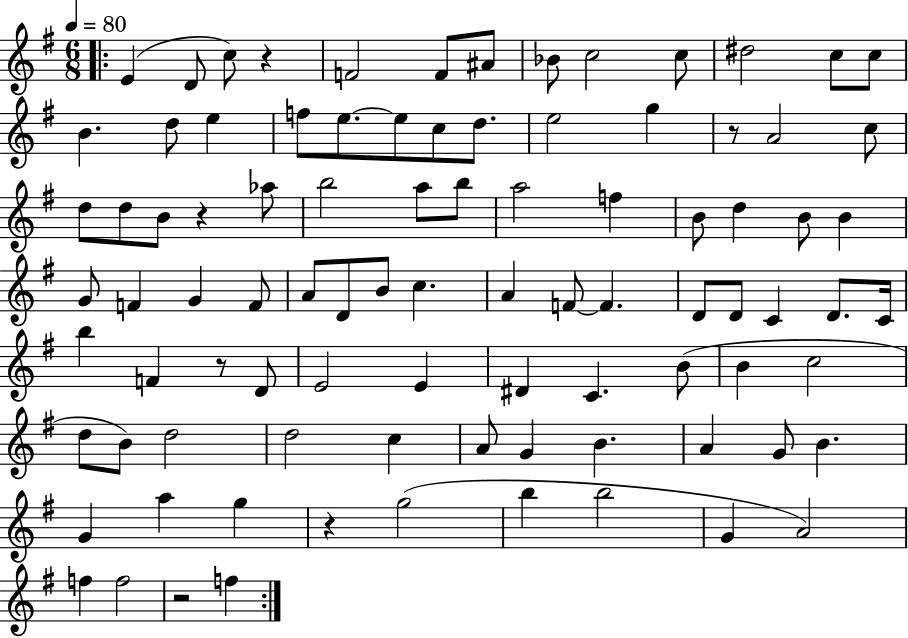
E4/q D4/e C5/e R/q F4/h F4/e A#4/e Bb4/e C5/h C5/e D#5/h C5/e C5/e B4/q. D5/e E5/q F5/e E5/e. E5/e C5/e D5/e. E5/h G5/q R/e A4/h C5/e D5/e D5/e B4/e R/q Ab5/e B5/h A5/e B5/e A5/h F5/q B4/e D5/q B4/e B4/q G4/e F4/q G4/q F4/e A4/e D4/e B4/e C5/q. A4/q F4/e F4/q. D4/e D4/e C4/q D4/e. C4/s B5/q F4/q R/e D4/e E4/h E4/q D#4/q C4/q. B4/e B4/q C5/h D5/e B4/e D5/h D5/h C5/q A4/e G4/q B4/q. A4/q G4/e B4/q. G4/q A5/q G5/q R/q G5/h B5/q B5/h G4/q A4/h F5/q F5/h R/h F5/q